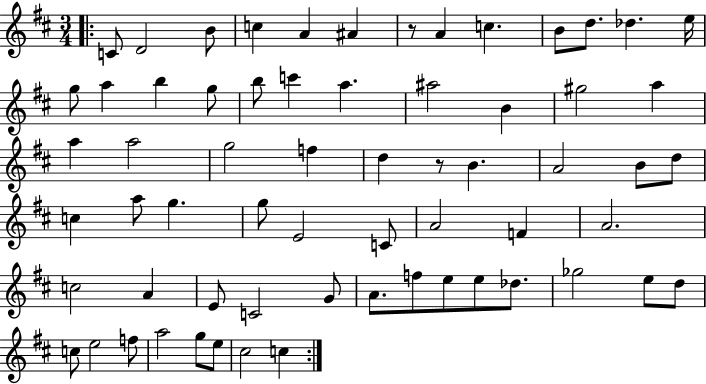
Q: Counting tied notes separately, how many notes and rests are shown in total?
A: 64